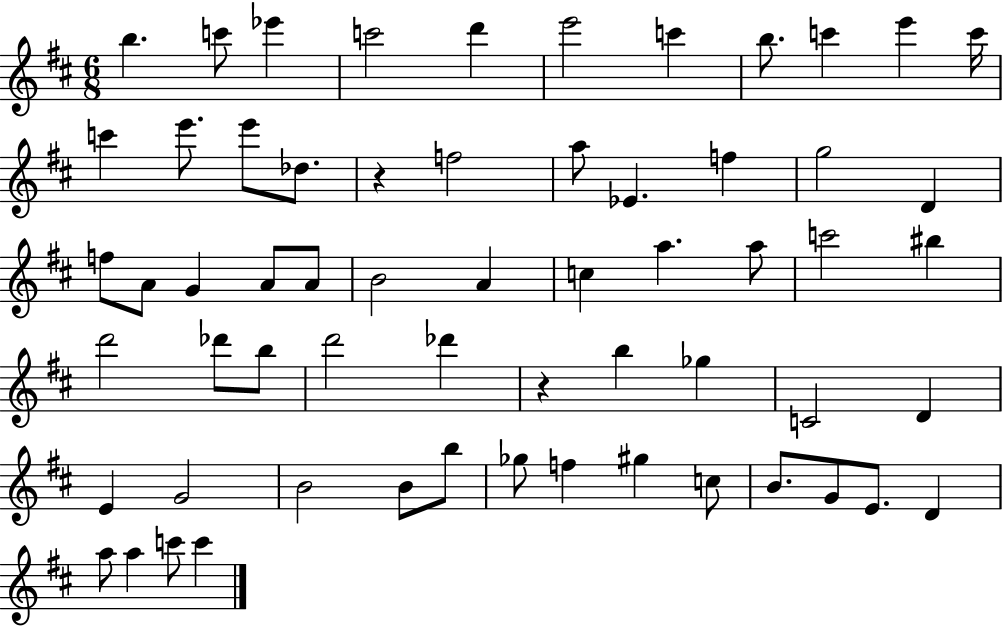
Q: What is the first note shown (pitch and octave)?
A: B5